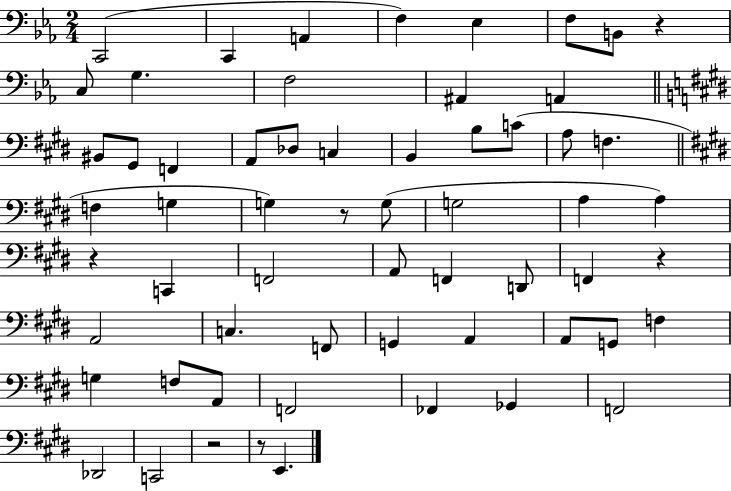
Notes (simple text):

C2/h C2/q A2/q F3/q Eb3/q F3/e B2/e R/q C3/e G3/q. F3/h A#2/q A2/q B#2/e G#2/e F2/q A2/e Db3/e C3/q B2/q B3/e C4/e A3/e F3/q. F3/q G3/q G3/q R/e G3/e G3/h A3/q A3/q R/q C2/q F2/h A2/e F2/q D2/e F2/q R/q A2/h C3/q. F2/e G2/q A2/q A2/e G2/e F3/q G3/q F3/e A2/e F2/h Fb2/q Gb2/q F2/h Db2/h C2/h R/h R/e E2/q.